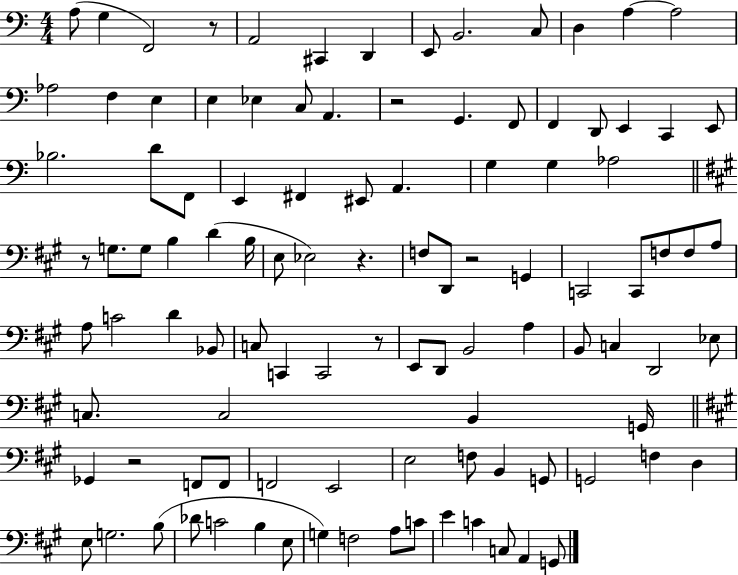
{
  \clef bass
  \numericTimeSignature
  \time 4/4
  \key c \major
  a8( g4 f,2) r8 | a,2 cis,4 d,4 | e,8 b,2. c8 | d4 a4~ a2 | \break aes2 f4 e4 | e4 ees4 c8 a,4. | r2 g,4. f,8 | f,4 d,8 e,4 c,4 e,8 | \break bes2. d'8 f,8 | e,4 fis,4 eis,8 a,4. | g4 g4 aes2 | \bar "||" \break \key a \major r8 g8. g8 b4 d'4( b16 | e8 ees2) r4. | f8 d,8 r2 g,4 | c,2 c,8 f8 f8 a8 | \break a8 c'2 d'4 bes,8 | c8 c,4 c,2 r8 | e,8 d,8 b,2 a4 | b,8 c4 d,2 ees8 | \break c8. c2 b,4 g,16 | \bar "||" \break \key a \major ges,4 r2 f,8 f,8 | f,2 e,2 | e2 f8 b,4 g,8 | g,2 f4 d4 | \break e8 g2. b8( | des'8 c'2 b4 e8 | g4) f2 a8 c'8 | e'4 c'4 c8 a,4 g,8 | \break \bar "|."
}